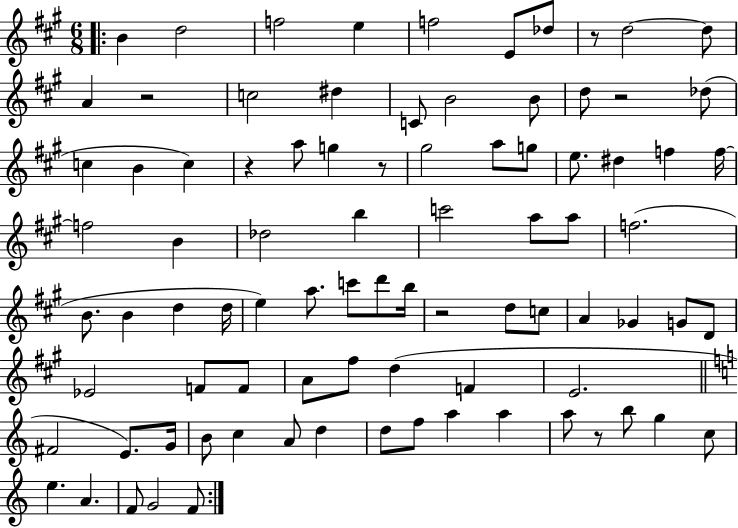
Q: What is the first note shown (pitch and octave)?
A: B4